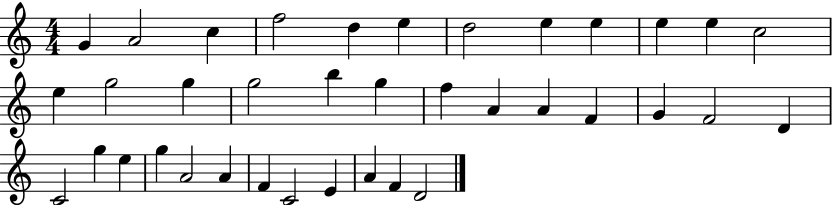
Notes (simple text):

G4/q A4/h C5/q F5/h D5/q E5/q D5/h E5/q E5/q E5/q E5/q C5/h E5/q G5/h G5/q G5/h B5/q G5/q F5/q A4/q A4/q F4/q G4/q F4/h D4/q C4/h G5/q E5/q G5/q A4/h A4/q F4/q C4/h E4/q A4/q F4/q D4/h